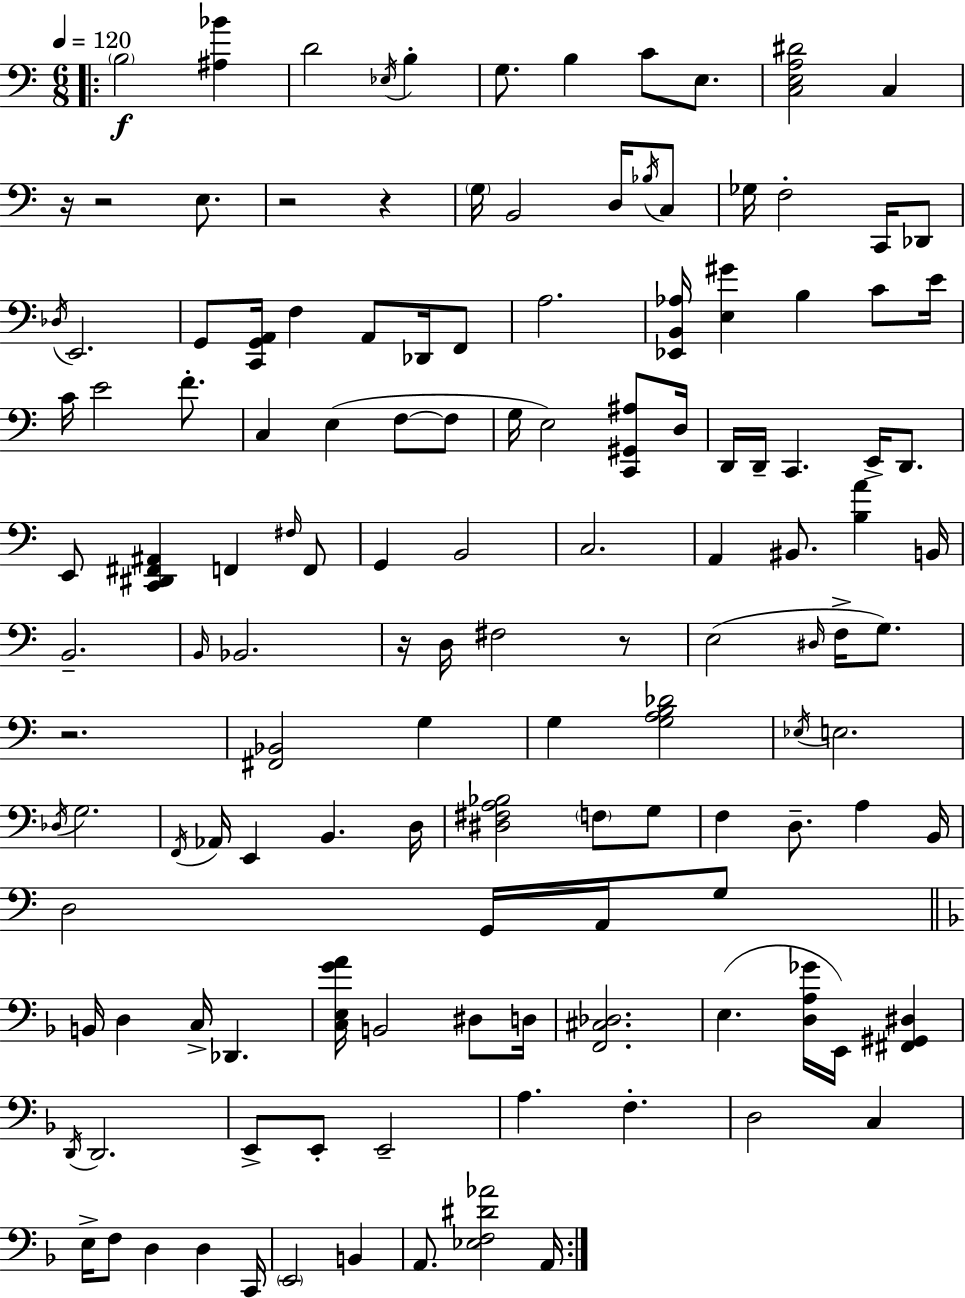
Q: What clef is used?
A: bass